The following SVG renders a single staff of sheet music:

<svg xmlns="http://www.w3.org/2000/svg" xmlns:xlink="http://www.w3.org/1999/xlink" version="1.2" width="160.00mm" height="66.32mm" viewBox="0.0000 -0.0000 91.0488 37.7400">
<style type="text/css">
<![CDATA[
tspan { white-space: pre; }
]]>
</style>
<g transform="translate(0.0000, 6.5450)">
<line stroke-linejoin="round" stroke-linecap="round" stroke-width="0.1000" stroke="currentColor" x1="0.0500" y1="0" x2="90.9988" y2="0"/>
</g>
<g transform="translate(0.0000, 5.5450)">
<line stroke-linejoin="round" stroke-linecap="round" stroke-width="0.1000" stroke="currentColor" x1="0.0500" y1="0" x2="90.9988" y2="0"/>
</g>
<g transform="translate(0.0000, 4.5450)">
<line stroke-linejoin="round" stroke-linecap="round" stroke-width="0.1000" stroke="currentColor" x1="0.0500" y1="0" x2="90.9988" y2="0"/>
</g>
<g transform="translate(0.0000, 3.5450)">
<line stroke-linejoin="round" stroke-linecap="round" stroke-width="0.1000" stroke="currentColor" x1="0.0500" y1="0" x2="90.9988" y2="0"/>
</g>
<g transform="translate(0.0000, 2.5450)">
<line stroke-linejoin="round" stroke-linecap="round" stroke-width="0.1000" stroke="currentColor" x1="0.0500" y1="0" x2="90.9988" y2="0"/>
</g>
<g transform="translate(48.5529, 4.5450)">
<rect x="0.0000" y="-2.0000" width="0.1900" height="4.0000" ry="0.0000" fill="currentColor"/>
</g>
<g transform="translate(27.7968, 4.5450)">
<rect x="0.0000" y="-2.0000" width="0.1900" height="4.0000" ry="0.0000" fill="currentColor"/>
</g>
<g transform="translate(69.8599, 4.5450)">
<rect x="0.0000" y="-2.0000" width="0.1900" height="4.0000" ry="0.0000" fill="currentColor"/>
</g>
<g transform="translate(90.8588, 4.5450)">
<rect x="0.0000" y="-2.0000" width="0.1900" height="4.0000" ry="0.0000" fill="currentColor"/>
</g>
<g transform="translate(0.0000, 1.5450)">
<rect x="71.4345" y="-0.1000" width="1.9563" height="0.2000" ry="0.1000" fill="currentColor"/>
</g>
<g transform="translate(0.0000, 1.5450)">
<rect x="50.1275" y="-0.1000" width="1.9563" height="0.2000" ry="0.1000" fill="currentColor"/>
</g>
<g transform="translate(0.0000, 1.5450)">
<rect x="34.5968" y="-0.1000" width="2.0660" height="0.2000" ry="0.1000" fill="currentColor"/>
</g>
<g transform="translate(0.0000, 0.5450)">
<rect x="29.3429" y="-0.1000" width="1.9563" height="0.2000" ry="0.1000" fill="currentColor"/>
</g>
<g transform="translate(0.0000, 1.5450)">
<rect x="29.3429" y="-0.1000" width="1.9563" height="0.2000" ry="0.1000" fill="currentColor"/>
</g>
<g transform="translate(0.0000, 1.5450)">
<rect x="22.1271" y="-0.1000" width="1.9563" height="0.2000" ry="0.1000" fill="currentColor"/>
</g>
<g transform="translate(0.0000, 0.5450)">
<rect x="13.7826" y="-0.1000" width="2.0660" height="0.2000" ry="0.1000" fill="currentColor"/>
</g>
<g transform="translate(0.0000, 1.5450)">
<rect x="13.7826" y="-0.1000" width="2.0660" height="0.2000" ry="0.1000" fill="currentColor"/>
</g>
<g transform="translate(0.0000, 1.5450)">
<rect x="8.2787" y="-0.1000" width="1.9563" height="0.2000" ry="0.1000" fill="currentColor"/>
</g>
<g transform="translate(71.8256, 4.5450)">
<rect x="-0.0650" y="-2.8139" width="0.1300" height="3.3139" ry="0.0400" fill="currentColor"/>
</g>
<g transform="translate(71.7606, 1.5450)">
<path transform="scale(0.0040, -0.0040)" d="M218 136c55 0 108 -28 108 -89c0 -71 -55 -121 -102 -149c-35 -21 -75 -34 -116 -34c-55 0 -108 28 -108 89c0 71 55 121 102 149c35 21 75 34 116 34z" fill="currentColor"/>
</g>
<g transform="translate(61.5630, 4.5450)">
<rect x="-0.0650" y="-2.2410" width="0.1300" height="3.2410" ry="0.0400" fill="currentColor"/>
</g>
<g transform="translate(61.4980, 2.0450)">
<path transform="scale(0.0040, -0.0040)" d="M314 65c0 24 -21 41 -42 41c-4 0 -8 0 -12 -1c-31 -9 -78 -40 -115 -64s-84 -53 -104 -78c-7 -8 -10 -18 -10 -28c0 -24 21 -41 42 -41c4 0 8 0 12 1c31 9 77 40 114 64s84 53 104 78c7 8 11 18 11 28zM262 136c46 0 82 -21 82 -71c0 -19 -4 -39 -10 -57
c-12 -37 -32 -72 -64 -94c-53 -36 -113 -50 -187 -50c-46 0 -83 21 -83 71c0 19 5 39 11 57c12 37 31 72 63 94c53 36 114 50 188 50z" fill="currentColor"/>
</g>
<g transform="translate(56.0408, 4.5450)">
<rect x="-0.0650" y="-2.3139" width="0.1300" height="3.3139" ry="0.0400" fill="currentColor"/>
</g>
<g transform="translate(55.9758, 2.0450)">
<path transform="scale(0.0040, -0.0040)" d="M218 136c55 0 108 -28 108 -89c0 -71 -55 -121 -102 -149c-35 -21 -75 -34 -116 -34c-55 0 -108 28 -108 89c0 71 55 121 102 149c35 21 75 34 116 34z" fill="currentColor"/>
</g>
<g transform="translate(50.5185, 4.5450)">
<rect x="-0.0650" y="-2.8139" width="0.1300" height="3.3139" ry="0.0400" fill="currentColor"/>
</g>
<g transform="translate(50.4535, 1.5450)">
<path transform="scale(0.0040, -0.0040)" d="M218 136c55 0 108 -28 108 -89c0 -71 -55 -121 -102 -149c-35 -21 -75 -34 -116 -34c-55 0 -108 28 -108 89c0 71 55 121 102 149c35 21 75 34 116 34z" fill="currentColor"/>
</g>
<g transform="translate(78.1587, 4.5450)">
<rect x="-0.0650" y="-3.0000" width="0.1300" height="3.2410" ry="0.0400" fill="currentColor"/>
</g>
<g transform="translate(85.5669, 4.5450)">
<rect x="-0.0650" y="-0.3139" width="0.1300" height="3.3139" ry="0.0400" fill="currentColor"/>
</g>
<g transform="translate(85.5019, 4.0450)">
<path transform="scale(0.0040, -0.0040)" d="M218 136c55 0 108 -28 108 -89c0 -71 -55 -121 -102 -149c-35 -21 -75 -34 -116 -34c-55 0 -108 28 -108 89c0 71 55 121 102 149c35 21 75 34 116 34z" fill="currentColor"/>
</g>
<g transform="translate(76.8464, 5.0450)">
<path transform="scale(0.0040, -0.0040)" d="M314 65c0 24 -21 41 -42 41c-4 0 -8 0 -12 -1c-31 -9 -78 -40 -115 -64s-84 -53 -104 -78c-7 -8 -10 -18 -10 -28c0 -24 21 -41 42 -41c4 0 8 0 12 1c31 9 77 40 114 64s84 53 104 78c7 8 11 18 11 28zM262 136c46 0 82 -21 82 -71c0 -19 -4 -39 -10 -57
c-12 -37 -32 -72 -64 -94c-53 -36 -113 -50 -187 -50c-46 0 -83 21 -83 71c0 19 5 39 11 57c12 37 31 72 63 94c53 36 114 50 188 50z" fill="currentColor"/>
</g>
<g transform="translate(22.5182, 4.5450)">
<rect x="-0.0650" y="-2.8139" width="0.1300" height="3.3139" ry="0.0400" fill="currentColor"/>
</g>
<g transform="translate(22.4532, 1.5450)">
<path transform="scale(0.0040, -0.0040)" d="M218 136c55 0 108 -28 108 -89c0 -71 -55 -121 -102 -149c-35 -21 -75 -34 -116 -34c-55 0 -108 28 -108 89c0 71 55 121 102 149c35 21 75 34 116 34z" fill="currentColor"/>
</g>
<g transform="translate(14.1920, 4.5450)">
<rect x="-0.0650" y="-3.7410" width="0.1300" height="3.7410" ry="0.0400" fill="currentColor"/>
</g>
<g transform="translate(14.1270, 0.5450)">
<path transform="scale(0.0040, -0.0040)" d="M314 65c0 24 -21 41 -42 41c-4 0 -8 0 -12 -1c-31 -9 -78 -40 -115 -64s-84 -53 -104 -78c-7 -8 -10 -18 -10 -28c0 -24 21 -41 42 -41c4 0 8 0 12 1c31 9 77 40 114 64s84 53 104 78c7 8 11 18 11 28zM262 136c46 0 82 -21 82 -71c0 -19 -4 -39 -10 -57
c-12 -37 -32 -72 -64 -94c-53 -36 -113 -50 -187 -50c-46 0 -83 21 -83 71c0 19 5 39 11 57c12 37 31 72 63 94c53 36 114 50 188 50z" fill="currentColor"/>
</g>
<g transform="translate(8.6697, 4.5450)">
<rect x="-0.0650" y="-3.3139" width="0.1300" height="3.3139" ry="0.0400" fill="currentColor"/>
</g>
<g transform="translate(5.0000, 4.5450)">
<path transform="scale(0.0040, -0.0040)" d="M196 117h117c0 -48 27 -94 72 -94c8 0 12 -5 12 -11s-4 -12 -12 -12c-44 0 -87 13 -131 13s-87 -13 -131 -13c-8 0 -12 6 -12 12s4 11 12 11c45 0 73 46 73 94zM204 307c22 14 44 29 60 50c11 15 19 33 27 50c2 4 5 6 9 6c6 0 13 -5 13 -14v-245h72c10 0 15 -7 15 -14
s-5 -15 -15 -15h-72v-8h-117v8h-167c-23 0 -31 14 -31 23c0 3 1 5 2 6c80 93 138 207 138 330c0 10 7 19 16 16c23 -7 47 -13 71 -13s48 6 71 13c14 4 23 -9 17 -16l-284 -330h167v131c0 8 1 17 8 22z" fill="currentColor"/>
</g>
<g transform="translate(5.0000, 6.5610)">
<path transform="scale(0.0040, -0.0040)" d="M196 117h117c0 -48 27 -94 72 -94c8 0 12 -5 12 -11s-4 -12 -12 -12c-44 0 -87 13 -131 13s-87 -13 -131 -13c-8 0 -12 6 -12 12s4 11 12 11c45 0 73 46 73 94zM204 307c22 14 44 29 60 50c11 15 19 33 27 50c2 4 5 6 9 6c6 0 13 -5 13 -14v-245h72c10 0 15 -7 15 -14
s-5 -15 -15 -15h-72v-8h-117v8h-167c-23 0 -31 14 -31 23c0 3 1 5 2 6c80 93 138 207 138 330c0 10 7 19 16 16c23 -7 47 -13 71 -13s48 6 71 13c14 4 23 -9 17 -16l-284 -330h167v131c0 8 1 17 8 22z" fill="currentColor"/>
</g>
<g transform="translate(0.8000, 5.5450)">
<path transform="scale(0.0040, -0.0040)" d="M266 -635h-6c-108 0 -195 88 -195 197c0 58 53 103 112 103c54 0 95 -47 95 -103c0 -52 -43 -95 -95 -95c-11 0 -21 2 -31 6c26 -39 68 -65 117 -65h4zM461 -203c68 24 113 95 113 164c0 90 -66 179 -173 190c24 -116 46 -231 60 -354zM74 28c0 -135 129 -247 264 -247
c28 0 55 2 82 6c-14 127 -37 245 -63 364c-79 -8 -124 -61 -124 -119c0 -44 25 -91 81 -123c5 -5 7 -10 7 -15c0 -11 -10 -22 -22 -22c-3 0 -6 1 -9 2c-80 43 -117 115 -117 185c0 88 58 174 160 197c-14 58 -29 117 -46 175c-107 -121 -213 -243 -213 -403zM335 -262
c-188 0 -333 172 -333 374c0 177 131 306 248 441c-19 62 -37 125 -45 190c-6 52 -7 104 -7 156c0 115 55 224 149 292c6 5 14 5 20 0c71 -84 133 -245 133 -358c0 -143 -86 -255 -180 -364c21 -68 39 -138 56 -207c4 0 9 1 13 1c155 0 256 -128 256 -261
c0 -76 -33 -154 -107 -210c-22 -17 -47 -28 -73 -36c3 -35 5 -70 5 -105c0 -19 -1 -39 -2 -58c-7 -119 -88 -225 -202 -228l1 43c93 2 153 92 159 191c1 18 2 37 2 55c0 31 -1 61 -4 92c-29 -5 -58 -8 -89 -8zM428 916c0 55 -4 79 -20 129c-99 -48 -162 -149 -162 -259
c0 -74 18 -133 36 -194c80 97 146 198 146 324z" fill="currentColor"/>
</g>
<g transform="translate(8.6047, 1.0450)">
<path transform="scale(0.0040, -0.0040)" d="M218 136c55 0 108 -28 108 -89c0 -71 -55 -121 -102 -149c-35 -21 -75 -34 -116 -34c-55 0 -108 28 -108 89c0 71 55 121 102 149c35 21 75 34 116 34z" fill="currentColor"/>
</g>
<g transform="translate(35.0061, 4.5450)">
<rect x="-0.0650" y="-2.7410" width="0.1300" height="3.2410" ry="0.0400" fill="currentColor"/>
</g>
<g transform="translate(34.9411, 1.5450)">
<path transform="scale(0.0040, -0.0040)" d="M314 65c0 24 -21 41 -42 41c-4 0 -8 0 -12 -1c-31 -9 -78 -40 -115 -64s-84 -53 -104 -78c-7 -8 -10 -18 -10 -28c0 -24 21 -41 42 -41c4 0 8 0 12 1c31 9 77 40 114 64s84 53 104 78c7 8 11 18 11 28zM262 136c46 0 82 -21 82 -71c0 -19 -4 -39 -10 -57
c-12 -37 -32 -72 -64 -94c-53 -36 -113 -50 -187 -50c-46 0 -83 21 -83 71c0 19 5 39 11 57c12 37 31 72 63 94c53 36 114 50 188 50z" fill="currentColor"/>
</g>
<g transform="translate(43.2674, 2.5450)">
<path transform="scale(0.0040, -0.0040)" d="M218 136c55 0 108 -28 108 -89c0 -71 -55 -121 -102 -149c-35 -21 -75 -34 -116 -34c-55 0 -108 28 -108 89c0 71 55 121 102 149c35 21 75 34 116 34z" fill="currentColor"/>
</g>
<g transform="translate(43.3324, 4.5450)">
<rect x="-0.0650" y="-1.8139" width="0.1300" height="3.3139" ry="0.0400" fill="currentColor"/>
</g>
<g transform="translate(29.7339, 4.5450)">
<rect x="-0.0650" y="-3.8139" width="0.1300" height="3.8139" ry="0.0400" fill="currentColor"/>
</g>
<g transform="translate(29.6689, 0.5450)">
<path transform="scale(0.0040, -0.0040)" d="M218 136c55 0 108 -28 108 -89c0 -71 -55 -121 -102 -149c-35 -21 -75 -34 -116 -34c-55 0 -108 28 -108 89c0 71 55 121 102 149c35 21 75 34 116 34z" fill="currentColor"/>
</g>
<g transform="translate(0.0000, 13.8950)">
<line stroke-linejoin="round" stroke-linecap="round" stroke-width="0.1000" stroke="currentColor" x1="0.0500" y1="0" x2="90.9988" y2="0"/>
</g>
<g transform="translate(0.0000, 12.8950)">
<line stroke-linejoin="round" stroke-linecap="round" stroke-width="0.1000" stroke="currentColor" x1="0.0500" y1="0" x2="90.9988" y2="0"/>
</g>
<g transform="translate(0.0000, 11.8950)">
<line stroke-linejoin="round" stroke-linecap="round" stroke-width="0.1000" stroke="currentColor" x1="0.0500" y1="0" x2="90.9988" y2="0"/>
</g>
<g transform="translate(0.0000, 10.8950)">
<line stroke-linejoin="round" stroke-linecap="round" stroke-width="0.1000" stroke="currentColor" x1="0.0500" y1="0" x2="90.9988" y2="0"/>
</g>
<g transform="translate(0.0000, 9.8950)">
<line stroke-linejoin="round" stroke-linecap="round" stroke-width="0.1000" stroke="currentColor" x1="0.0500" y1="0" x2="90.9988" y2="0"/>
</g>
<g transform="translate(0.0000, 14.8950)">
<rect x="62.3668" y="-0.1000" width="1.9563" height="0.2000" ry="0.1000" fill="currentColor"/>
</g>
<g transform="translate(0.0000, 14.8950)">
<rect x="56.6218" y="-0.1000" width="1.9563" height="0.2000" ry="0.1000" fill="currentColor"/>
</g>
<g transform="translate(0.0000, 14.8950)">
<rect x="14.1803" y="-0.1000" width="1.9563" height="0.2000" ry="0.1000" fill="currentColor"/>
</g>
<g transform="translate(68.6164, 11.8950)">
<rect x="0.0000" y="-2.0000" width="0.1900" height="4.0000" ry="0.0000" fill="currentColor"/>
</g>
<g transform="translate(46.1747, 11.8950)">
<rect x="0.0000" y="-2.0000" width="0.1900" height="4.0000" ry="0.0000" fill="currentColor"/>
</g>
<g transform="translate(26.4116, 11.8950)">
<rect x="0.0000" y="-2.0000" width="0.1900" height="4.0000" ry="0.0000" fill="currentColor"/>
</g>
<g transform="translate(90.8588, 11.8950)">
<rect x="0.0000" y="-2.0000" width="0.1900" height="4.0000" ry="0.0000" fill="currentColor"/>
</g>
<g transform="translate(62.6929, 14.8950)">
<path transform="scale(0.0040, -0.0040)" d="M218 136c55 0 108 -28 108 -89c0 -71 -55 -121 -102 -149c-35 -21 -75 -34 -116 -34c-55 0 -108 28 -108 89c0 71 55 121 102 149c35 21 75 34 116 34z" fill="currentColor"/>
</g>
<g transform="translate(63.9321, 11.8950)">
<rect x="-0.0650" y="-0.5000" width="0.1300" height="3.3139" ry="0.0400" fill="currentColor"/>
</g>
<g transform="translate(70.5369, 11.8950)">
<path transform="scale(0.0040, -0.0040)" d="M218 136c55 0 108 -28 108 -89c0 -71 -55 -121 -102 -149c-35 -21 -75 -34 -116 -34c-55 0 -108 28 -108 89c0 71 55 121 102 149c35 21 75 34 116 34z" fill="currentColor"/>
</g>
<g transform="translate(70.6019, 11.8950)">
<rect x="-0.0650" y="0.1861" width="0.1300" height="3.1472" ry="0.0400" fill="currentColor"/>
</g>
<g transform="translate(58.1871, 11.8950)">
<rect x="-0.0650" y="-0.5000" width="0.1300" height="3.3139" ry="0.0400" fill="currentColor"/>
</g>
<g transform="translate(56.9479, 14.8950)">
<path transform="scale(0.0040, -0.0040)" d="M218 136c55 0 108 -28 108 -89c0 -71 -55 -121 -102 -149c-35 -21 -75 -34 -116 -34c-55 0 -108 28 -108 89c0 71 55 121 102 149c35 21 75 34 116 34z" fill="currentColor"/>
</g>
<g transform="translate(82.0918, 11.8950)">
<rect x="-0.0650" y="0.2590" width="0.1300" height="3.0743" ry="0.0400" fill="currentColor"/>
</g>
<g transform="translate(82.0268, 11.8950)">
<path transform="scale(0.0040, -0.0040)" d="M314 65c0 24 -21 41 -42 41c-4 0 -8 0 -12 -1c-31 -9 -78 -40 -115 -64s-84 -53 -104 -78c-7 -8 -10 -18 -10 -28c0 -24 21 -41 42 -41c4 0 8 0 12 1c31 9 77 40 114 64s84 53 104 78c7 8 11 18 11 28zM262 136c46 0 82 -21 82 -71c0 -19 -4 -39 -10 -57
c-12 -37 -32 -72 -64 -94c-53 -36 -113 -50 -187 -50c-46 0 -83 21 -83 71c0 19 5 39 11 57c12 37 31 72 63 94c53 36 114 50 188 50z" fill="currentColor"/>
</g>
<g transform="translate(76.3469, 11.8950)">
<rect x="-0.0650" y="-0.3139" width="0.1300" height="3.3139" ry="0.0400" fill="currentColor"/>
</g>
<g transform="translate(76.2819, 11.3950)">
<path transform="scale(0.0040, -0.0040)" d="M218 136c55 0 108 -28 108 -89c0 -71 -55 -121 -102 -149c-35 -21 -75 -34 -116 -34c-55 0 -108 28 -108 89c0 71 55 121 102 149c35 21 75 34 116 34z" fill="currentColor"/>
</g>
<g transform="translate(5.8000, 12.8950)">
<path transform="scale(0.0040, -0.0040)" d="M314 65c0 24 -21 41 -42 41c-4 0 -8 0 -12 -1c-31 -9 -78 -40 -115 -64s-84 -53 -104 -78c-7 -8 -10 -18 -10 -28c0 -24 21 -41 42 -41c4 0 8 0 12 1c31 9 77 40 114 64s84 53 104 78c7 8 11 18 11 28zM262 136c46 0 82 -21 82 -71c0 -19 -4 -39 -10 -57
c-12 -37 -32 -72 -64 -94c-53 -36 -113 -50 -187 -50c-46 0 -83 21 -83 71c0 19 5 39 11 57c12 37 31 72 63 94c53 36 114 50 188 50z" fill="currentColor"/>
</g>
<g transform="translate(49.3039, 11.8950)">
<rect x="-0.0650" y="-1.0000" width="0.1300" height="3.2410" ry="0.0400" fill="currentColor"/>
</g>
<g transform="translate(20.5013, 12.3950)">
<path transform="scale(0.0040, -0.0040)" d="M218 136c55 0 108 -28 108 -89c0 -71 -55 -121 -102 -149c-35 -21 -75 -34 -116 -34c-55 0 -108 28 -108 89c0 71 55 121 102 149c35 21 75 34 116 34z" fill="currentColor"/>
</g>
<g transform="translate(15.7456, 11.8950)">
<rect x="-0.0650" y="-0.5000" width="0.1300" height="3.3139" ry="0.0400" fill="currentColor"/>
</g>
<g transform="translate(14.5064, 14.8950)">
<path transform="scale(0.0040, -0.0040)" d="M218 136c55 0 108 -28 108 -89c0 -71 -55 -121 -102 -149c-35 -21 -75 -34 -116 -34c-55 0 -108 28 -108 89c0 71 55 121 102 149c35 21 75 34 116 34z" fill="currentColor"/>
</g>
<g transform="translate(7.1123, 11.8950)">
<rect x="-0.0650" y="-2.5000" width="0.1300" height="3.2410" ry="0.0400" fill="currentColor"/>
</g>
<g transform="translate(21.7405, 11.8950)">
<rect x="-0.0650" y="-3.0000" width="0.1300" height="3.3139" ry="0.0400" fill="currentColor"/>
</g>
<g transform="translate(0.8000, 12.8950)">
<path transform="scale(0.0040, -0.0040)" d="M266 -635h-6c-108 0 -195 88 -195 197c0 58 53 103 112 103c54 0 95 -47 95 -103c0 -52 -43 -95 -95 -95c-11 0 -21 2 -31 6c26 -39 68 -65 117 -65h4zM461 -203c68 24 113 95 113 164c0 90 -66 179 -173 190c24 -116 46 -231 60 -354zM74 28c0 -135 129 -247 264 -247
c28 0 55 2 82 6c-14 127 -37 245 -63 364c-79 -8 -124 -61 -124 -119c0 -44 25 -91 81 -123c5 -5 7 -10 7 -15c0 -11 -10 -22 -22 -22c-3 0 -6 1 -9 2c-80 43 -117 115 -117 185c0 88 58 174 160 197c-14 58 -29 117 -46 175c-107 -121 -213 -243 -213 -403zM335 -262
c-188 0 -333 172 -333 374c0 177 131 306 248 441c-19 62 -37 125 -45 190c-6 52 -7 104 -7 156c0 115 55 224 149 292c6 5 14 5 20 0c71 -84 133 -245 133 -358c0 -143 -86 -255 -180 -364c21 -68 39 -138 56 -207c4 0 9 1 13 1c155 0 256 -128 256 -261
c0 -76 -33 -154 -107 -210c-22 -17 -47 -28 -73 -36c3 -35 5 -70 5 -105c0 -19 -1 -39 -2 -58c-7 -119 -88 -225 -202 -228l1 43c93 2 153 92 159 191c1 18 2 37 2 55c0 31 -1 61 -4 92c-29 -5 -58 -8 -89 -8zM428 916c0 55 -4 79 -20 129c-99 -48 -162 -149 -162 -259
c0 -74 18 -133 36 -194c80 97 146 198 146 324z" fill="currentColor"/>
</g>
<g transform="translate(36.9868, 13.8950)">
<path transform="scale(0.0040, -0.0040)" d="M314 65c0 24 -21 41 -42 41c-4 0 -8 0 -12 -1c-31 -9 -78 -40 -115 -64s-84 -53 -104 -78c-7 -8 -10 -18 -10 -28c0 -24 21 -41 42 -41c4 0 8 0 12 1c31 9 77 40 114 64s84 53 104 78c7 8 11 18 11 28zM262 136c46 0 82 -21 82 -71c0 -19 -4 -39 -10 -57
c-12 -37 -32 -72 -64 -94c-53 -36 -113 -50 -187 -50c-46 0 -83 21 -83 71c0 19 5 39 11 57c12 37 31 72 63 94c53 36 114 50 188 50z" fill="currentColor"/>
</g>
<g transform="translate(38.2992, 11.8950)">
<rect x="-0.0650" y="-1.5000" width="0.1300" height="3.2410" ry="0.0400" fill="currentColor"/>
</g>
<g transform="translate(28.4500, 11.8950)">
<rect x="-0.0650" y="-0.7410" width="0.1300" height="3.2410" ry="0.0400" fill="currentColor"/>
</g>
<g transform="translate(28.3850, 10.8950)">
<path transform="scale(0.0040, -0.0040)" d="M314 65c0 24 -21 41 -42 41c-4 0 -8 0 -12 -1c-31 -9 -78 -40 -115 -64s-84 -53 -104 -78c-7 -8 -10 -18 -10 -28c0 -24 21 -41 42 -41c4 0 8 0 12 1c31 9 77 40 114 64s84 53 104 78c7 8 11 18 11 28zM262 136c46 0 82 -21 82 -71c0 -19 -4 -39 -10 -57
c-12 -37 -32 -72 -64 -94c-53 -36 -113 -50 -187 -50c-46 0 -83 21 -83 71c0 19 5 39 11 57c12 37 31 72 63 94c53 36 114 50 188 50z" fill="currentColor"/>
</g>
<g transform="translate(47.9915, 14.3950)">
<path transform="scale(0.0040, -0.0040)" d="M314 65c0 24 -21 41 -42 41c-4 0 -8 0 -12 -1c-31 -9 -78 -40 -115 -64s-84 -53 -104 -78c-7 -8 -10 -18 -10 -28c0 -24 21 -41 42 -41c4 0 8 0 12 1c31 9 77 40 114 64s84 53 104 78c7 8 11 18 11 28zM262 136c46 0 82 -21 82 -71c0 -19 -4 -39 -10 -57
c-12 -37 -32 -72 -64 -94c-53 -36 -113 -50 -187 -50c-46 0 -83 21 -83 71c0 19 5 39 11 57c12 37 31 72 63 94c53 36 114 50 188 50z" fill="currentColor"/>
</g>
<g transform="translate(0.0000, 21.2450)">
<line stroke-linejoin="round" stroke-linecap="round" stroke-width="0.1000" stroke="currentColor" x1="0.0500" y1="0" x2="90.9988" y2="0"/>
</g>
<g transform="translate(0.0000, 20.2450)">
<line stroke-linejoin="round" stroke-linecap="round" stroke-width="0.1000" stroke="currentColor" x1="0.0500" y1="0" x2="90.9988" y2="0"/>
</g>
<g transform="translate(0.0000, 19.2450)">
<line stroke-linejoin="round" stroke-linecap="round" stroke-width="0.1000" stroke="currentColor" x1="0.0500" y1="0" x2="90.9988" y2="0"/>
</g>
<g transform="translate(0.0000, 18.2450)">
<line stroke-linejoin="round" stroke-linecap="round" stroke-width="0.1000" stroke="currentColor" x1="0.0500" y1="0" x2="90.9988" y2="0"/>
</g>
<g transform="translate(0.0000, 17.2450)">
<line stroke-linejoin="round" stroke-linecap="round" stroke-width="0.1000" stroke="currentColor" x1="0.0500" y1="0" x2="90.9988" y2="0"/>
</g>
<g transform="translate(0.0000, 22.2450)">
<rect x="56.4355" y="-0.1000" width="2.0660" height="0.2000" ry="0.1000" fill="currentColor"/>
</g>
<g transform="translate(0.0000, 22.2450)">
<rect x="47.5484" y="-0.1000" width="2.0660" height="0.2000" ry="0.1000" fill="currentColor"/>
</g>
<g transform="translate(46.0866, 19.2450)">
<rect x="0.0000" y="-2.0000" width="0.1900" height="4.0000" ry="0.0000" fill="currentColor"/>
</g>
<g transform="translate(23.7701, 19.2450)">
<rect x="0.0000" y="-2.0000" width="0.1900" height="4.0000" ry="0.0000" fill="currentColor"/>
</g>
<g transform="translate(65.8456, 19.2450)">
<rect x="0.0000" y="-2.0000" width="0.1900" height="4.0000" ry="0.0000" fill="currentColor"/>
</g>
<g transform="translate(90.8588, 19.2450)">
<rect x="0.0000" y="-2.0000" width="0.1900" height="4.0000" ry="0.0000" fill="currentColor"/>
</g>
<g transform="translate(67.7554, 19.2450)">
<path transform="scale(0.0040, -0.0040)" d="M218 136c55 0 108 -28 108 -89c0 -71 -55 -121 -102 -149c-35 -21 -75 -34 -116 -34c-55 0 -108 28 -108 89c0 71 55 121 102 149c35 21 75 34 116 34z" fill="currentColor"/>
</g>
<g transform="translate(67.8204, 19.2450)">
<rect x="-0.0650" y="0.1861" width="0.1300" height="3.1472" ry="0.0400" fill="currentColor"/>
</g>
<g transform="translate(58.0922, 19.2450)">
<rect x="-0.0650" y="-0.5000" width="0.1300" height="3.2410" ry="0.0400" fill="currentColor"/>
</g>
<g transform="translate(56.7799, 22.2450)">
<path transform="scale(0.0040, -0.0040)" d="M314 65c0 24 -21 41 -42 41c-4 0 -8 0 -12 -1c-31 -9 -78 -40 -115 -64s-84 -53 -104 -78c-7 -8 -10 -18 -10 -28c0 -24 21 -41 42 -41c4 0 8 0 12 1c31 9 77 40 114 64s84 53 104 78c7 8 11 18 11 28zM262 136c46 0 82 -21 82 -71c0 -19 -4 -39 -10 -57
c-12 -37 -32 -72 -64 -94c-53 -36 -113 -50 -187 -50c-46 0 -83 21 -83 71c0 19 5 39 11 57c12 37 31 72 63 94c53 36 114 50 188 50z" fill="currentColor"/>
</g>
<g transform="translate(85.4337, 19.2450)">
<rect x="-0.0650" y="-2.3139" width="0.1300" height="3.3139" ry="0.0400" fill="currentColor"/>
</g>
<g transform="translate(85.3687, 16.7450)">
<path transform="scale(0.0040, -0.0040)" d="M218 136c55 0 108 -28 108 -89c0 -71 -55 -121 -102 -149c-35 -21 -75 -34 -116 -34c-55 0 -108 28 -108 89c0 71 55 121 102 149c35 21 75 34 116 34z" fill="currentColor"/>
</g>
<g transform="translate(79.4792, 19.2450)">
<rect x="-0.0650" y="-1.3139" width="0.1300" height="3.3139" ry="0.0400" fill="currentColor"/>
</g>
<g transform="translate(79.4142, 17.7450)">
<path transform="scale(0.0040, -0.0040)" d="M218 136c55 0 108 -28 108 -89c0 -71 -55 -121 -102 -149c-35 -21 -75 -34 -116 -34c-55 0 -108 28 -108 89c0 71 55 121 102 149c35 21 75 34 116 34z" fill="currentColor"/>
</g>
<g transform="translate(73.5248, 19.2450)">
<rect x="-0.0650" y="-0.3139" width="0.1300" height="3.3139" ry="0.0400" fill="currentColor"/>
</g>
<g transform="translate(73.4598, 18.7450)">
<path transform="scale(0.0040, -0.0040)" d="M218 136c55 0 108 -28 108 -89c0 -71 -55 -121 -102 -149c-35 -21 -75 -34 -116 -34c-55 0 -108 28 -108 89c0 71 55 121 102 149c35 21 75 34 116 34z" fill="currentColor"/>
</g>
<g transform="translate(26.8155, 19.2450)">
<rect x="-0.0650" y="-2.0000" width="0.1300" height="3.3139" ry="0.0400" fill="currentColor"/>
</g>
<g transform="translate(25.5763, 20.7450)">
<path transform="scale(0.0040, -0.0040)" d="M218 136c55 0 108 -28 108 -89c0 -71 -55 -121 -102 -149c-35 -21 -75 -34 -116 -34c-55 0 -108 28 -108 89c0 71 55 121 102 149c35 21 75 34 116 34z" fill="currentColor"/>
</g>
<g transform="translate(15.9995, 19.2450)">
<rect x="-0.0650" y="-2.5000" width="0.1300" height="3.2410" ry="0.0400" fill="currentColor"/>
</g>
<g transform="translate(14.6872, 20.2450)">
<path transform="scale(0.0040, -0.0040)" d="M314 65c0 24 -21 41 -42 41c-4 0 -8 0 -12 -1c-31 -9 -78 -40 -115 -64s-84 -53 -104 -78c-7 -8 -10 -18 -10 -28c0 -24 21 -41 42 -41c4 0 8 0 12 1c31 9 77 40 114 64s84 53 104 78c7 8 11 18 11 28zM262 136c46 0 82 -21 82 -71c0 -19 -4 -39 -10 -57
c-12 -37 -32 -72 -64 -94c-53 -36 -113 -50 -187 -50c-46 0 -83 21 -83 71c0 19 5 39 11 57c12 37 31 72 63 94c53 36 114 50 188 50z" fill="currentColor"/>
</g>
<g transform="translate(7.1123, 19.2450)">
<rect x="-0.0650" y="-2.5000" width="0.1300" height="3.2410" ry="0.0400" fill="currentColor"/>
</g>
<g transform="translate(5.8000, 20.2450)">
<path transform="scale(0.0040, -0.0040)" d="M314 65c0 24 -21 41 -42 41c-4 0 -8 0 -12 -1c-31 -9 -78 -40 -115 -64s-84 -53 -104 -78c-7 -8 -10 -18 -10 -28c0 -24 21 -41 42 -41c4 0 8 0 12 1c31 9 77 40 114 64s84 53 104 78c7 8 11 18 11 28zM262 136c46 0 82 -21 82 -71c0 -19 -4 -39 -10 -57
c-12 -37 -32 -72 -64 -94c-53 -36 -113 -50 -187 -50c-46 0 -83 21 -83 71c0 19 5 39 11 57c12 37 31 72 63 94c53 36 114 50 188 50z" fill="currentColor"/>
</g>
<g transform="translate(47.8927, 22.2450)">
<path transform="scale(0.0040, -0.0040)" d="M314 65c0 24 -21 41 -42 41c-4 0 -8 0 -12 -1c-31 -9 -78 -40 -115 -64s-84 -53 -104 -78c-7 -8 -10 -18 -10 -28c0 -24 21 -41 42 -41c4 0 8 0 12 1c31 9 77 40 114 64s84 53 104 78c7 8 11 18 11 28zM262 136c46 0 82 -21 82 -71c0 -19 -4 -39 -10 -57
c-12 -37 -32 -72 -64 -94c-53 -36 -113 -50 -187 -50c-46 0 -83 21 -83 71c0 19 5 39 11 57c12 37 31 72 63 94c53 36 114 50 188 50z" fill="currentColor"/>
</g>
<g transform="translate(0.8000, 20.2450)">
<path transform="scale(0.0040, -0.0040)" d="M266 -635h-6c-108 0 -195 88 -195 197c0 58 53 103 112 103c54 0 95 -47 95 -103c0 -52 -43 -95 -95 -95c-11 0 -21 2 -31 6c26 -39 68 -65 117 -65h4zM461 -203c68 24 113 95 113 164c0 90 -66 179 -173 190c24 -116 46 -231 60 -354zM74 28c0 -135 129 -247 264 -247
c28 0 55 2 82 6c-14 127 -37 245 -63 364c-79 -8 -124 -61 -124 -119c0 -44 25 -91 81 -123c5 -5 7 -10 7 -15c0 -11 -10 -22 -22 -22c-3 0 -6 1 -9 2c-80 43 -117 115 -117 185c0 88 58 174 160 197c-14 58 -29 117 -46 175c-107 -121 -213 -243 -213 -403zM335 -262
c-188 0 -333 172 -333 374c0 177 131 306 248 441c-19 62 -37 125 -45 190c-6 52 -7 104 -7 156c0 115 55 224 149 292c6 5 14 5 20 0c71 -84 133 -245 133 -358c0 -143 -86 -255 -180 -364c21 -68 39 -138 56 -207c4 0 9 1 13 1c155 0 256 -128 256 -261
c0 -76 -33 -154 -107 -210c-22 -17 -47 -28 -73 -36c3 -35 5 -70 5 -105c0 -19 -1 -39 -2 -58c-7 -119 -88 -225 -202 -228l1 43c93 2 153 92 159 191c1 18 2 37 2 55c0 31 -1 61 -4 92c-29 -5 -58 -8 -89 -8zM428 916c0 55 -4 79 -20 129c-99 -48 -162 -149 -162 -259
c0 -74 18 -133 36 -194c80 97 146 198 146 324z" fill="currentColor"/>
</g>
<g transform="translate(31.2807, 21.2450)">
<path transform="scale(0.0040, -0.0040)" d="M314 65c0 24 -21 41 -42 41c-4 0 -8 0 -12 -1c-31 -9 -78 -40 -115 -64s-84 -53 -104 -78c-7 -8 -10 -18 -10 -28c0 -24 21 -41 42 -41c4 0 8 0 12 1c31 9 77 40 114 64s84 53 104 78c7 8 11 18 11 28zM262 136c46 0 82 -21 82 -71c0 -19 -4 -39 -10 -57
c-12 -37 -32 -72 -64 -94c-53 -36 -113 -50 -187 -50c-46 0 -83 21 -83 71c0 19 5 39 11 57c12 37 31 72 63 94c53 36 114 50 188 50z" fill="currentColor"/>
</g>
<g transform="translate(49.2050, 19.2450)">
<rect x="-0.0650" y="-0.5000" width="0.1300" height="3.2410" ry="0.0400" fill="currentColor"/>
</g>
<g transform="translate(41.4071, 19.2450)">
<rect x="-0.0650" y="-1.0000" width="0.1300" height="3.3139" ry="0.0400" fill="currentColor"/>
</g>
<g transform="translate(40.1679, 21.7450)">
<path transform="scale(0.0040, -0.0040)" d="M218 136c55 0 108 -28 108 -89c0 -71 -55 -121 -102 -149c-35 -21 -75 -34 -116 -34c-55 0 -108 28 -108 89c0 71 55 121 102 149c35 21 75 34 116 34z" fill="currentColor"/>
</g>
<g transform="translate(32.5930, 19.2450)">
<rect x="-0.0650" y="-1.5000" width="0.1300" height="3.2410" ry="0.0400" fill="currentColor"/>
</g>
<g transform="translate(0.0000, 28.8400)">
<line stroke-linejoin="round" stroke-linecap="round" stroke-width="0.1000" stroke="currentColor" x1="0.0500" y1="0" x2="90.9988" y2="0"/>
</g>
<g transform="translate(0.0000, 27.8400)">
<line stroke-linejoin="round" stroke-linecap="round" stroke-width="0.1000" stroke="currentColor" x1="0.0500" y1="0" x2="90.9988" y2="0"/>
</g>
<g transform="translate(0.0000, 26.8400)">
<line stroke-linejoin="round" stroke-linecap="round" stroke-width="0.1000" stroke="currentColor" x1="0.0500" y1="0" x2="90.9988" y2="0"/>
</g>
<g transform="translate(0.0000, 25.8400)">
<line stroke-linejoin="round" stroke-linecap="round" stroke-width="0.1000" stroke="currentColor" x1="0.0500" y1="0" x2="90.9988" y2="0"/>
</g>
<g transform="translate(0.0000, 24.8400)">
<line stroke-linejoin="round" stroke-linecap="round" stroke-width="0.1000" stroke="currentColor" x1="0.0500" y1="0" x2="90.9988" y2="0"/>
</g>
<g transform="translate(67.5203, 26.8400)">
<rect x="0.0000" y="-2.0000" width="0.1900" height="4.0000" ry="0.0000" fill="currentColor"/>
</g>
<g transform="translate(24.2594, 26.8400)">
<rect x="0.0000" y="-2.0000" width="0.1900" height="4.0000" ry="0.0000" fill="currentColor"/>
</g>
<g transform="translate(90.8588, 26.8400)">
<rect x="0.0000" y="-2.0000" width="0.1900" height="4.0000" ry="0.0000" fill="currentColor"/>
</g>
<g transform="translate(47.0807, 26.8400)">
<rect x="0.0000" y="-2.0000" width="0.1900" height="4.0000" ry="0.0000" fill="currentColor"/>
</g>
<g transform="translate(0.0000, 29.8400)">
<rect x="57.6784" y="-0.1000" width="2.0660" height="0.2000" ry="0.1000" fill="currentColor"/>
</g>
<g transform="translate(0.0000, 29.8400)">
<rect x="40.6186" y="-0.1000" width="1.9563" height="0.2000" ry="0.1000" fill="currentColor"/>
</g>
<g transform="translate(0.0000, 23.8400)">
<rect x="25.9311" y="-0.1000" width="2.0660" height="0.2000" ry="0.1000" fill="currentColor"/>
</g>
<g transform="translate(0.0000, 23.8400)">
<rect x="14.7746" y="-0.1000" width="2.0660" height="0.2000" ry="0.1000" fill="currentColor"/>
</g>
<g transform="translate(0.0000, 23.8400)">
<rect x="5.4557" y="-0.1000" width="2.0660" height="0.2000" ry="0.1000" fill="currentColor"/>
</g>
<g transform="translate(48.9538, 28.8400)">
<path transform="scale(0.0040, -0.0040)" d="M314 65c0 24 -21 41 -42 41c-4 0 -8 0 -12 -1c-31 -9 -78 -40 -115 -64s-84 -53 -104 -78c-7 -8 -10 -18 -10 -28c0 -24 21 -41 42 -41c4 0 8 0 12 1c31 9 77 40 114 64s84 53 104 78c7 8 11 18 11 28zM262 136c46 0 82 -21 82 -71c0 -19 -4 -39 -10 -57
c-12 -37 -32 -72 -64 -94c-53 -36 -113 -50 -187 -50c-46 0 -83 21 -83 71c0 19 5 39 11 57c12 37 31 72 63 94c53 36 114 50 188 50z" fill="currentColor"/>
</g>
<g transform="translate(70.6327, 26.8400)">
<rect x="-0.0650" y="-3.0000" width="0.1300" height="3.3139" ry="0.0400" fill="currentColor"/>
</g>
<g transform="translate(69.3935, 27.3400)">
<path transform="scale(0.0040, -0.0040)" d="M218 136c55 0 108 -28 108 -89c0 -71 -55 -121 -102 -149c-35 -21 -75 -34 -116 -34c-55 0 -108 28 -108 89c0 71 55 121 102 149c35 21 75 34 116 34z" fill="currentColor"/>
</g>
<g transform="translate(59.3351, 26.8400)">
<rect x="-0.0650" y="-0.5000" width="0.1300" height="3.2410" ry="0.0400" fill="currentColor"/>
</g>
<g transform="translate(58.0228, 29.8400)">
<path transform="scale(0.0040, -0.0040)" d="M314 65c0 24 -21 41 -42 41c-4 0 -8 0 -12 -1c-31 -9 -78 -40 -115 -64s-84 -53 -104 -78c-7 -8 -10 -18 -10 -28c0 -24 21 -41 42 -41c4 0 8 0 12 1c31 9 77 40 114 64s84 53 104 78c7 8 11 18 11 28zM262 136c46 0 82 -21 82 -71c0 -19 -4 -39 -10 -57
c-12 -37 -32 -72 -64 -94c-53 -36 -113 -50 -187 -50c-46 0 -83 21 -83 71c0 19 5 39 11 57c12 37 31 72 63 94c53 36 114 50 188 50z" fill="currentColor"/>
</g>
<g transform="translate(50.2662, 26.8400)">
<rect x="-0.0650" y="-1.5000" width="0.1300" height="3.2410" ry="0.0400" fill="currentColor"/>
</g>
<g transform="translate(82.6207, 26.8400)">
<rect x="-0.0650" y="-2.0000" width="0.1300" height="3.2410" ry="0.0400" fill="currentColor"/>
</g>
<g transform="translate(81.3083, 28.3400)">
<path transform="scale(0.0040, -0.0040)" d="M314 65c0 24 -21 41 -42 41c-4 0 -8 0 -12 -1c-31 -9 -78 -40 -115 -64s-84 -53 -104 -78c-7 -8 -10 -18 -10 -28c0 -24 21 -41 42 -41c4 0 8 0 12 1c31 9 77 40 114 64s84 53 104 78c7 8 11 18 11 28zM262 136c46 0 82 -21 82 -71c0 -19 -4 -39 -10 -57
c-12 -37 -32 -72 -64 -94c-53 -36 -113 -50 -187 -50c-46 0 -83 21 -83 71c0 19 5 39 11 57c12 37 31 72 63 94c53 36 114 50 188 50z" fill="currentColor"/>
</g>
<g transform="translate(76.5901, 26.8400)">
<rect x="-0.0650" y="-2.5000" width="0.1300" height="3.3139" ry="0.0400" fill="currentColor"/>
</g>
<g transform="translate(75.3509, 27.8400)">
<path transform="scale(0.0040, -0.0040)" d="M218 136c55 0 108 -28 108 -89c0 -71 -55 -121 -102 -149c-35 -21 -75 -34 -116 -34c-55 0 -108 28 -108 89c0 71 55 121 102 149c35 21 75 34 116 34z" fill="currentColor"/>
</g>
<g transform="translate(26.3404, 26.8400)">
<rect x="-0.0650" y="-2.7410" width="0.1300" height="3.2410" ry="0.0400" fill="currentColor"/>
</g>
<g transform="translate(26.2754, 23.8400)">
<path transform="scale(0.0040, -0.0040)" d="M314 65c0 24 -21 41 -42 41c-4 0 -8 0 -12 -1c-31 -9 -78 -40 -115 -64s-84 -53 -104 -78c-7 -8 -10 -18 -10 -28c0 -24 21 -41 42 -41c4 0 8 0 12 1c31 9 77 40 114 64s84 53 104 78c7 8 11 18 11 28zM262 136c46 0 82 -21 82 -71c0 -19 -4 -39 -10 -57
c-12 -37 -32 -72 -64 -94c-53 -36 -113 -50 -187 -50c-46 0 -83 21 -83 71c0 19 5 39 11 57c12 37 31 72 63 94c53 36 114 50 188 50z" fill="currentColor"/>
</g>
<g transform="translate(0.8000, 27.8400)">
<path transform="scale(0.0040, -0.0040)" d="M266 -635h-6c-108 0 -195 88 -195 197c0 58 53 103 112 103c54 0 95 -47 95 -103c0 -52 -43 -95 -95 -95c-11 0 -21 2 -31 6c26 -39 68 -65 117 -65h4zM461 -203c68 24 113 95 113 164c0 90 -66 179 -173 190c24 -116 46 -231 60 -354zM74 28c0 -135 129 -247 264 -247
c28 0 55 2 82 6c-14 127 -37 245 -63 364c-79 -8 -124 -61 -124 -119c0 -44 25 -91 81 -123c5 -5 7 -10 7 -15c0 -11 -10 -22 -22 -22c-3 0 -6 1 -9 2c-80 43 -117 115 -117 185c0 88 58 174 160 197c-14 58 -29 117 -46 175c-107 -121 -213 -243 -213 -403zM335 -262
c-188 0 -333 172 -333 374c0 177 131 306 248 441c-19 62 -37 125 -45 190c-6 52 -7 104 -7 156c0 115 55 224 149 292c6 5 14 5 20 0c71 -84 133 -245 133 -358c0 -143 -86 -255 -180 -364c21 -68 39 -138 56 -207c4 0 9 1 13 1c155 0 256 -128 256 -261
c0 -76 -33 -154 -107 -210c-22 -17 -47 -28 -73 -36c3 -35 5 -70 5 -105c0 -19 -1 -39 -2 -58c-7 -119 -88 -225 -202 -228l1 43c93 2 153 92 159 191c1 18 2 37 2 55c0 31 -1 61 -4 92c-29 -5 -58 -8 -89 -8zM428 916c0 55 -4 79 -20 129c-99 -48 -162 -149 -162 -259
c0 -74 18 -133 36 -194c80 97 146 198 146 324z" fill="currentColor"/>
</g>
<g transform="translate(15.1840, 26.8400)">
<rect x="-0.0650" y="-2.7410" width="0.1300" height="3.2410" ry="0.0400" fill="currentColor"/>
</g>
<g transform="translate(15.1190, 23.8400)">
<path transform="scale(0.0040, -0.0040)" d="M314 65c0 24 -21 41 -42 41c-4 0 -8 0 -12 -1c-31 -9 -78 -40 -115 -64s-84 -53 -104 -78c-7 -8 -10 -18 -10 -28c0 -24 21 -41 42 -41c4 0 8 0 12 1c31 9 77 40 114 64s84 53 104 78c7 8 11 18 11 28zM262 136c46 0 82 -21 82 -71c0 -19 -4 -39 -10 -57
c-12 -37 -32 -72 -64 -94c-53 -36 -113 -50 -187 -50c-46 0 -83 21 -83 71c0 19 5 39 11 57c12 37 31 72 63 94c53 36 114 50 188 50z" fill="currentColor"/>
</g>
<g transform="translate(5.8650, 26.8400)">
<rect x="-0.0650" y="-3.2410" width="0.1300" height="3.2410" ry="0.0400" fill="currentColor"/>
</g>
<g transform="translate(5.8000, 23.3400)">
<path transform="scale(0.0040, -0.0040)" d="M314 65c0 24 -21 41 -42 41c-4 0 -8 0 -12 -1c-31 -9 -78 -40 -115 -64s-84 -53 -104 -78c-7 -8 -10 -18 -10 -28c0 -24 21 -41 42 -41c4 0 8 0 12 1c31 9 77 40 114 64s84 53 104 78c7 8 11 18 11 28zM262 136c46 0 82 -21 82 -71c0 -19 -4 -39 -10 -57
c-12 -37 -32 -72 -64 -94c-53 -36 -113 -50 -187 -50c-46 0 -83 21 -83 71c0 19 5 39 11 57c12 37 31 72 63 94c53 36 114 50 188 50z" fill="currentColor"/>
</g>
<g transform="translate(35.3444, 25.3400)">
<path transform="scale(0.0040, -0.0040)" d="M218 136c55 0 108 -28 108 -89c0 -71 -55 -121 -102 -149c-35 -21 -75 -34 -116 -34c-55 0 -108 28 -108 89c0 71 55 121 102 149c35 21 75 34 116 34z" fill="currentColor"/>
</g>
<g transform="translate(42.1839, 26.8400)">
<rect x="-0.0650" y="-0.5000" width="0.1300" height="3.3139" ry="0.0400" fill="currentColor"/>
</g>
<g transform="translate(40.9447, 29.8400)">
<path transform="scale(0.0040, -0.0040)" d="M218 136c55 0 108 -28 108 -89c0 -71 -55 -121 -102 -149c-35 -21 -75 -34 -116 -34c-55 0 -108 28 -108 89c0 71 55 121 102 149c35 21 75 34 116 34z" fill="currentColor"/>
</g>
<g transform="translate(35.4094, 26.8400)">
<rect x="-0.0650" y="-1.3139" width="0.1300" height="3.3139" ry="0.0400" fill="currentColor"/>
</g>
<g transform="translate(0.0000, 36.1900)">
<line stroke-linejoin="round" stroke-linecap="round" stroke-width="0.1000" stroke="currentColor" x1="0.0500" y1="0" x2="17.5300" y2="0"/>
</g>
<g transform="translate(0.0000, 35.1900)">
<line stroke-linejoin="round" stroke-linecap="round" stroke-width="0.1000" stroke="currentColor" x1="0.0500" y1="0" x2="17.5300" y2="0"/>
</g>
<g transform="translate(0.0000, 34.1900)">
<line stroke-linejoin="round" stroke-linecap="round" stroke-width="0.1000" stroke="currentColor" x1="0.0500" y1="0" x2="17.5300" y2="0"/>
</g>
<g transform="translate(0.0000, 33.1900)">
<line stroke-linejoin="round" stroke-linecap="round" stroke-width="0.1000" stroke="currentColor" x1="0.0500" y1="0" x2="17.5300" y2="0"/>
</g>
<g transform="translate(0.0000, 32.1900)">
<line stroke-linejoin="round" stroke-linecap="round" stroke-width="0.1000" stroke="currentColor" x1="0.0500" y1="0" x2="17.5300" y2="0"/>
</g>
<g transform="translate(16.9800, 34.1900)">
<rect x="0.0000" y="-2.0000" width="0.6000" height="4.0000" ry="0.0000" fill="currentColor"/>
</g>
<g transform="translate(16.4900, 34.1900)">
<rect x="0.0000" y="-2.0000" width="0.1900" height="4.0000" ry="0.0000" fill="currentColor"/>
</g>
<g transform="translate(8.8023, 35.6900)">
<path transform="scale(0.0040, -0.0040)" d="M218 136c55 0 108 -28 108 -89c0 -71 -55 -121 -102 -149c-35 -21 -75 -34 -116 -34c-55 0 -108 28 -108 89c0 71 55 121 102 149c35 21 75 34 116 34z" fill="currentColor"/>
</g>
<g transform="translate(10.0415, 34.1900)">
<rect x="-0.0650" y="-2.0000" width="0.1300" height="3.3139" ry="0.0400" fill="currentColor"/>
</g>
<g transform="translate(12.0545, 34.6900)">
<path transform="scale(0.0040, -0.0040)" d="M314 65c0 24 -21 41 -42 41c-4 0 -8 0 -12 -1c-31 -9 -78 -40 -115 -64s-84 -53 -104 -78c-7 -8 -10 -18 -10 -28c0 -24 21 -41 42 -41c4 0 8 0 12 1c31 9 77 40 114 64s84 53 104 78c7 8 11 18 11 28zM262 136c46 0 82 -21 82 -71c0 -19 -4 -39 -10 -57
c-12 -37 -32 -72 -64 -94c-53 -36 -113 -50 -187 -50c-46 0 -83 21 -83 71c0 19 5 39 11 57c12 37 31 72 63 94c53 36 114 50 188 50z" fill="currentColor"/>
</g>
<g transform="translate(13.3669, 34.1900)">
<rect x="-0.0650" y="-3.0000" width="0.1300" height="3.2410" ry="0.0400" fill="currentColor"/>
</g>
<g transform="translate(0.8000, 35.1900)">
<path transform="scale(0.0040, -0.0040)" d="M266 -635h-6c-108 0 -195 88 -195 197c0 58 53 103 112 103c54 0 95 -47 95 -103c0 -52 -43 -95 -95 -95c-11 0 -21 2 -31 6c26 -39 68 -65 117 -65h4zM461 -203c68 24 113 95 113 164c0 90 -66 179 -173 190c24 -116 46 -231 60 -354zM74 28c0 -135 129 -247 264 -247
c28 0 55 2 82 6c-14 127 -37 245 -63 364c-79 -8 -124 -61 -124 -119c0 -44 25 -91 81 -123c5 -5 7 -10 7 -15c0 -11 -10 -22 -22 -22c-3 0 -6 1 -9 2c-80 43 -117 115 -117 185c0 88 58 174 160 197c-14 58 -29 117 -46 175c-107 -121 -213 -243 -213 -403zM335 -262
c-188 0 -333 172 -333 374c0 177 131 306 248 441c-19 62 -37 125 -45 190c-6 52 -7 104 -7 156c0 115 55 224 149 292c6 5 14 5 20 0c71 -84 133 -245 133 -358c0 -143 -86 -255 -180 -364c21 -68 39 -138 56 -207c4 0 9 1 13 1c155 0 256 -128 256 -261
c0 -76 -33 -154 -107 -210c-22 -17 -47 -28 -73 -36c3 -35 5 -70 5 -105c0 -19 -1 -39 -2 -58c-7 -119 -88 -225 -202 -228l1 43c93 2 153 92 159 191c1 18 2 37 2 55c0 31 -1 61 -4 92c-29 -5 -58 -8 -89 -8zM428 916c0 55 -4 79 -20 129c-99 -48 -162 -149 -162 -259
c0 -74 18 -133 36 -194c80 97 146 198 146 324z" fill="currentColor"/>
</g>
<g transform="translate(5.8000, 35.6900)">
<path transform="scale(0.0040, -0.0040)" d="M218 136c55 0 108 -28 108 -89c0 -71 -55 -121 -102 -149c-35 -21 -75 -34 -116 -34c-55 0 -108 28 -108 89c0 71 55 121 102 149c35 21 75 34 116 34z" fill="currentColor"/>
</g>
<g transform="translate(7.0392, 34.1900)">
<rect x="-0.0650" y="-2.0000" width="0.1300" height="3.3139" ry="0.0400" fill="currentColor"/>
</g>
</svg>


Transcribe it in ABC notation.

X:1
T:
M:4/4
L:1/8
K:C
b2 c'4 a2 | c'2 a4 f2 | a2 g2 g4 | a2 A4 c2 |
G4 C2 A2 | d4 E4 | D4 C2 C2 | B2 c2 B4 |
G4 G4 | F2 E4 D2 | C4 C4 | B2 c2 e2 g2 |
b4 a4 | a4 e2 C2 | E4 C4 | A2 G2 F4 |
F2 F2 A4 |]